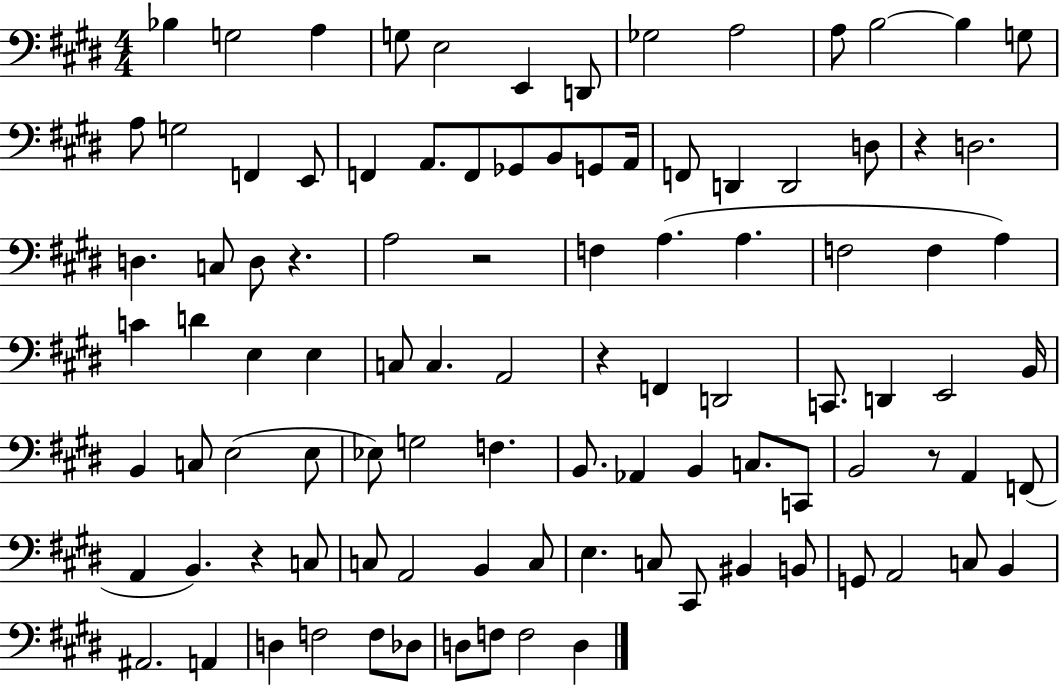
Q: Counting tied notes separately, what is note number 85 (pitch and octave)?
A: A2